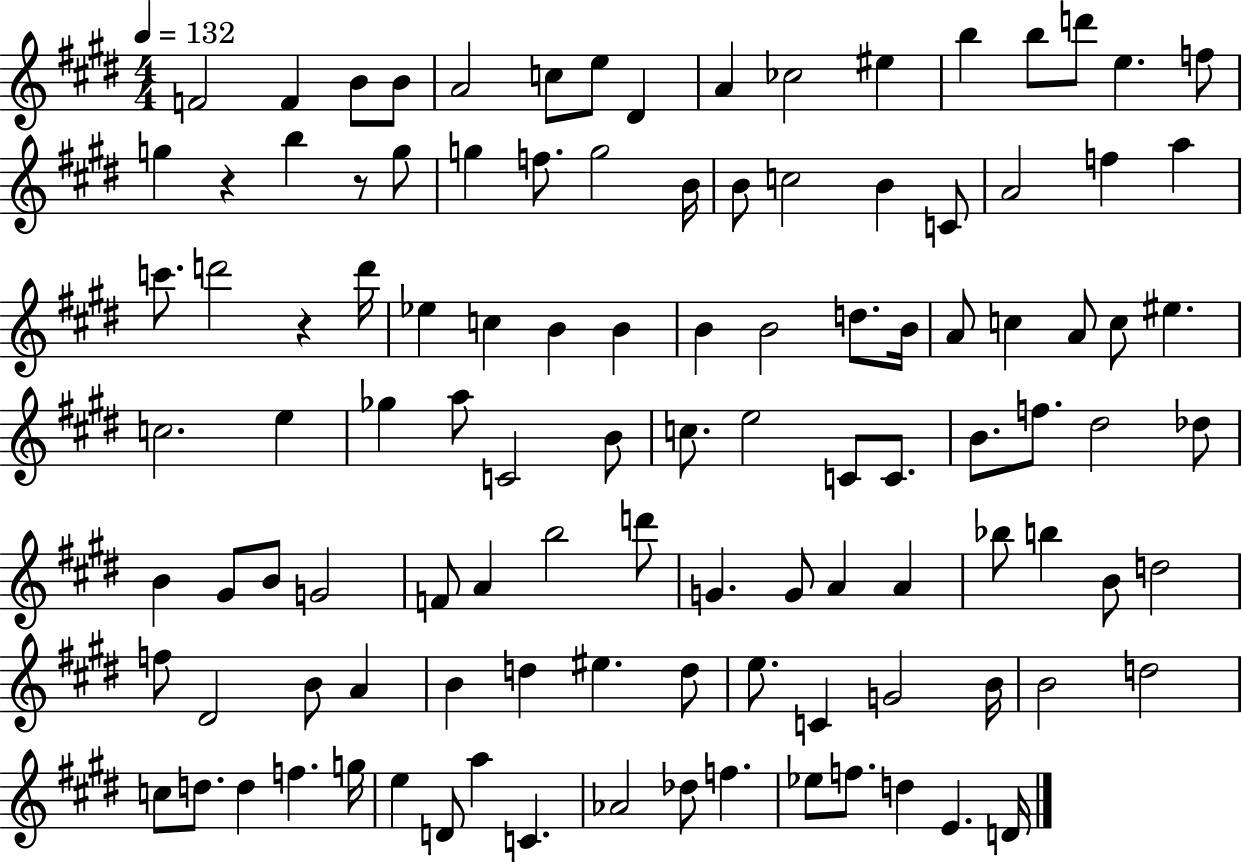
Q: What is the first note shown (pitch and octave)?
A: F4